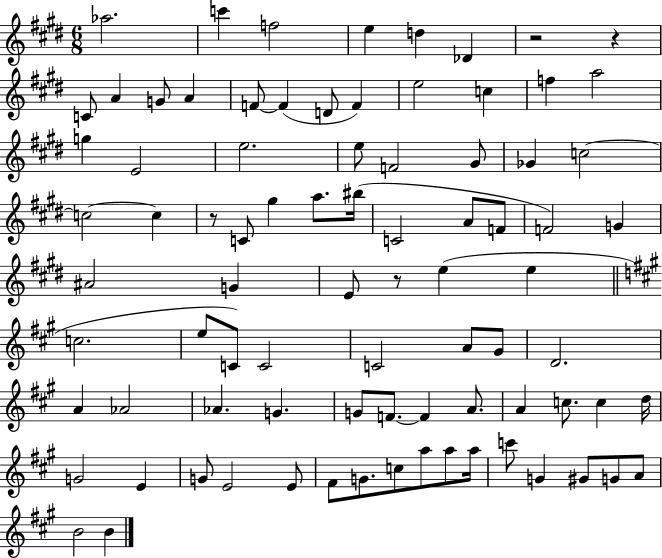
X:1
T:
M:6/8
L:1/8
K:E
_a6 | =c'2 =f4 | e2 =d2 _D2 | z4 z2 |
=C A2 =G A2 | =F- (=F2 =D =F2) | e4 =c2 | =f2 a4 |
=g2 E4 | e6 | e =F4 G | _G2 =c4- |
=c4- =c2 | z =C g2 a3/2 (^b/2 | =C4 A =F | =F4) =G2 |
^A4 =G2 | E z (e2 e2 ||
K:A
=c6 | e =C) =C4 | =C4 A G | D6 |
A2 _A4 | _A3 =G3 | =G =F3/2- =F2 A3/2 | A2 =c3/2 =c2 d/2 |
=G4 E2 | =G E4 E | F =G3/2 =c a a a/2 | =c' =G2 ^G =G A |
B4 B2 |]